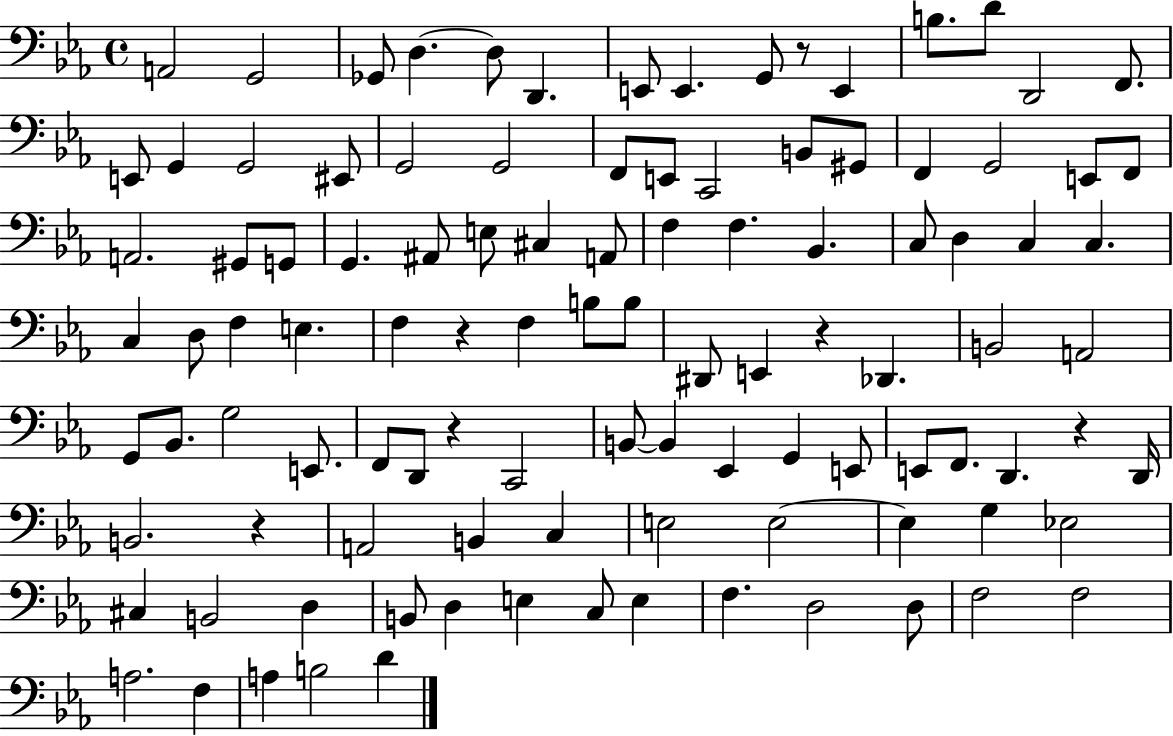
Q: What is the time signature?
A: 4/4